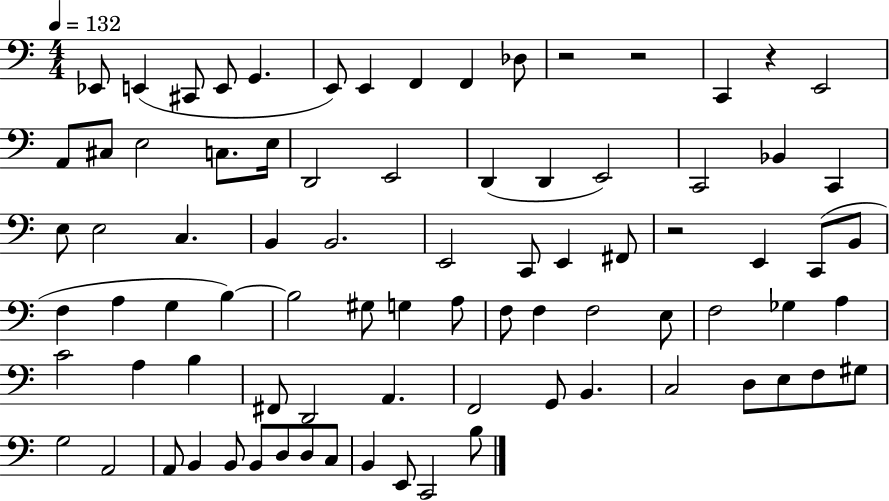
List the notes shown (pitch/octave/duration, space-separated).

Eb2/e E2/q C#2/e E2/e G2/q. E2/e E2/q F2/q F2/q Db3/e R/h R/h C2/q R/q E2/h A2/e C#3/e E3/h C3/e. E3/s D2/h E2/h D2/q D2/q E2/h C2/h Bb2/q C2/q E3/e E3/h C3/q. B2/q B2/h. E2/h C2/e E2/q F#2/e R/h E2/q C2/e B2/e F3/q A3/q G3/q B3/q B3/h G#3/e G3/q A3/e F3/e F3/q F3/h E3/e F3/h Gb3/q A3/q C4/h A3/q B3/q F#2/e D2/h A2/q. F2/h G2/e B2/q. C3/h D3/e E3/e F3/e G#3/e G3/h A2/h A2/e B2/q B2/e B2/e D3/e D3/e C3/e B2/q E2/e C2/h B3/e